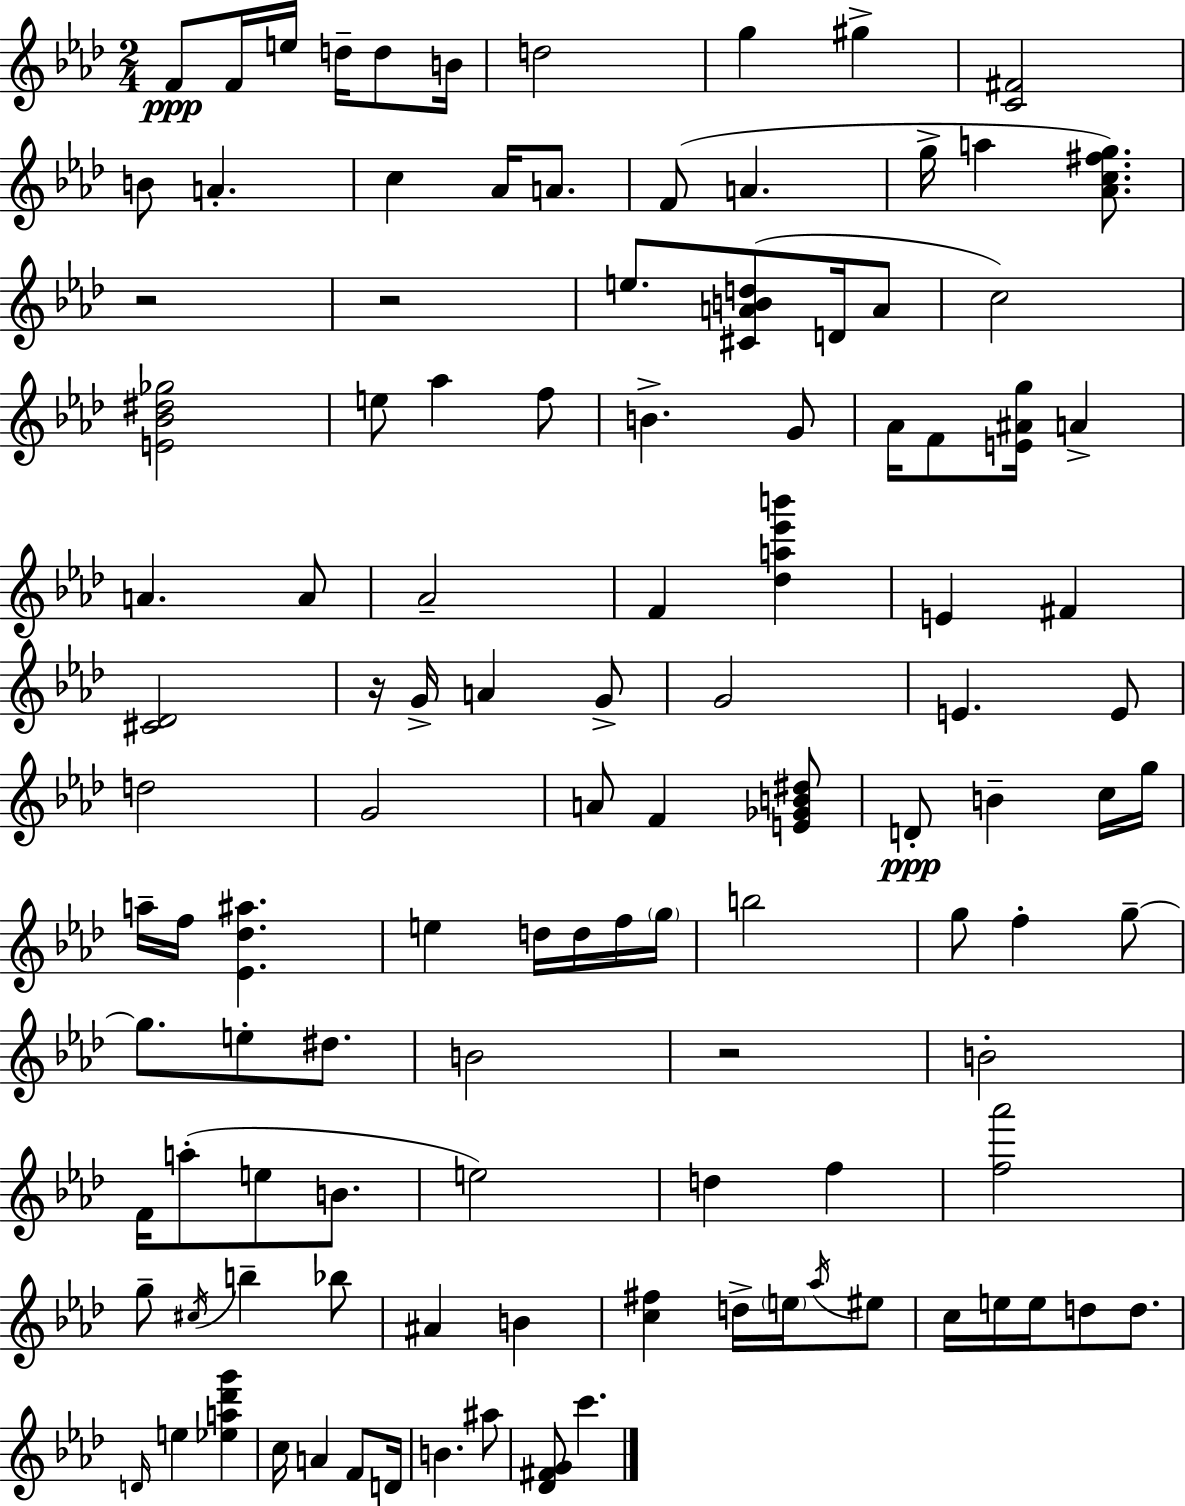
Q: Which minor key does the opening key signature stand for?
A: F minor